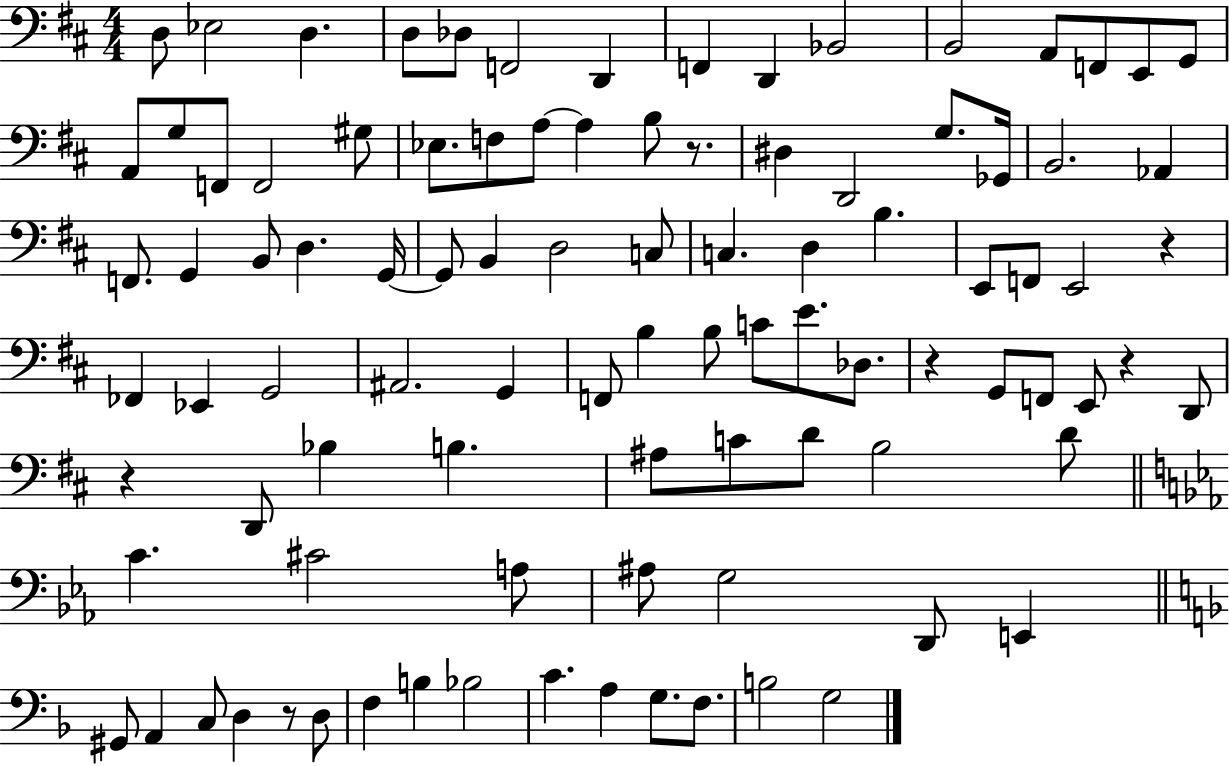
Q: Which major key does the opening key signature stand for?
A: D major